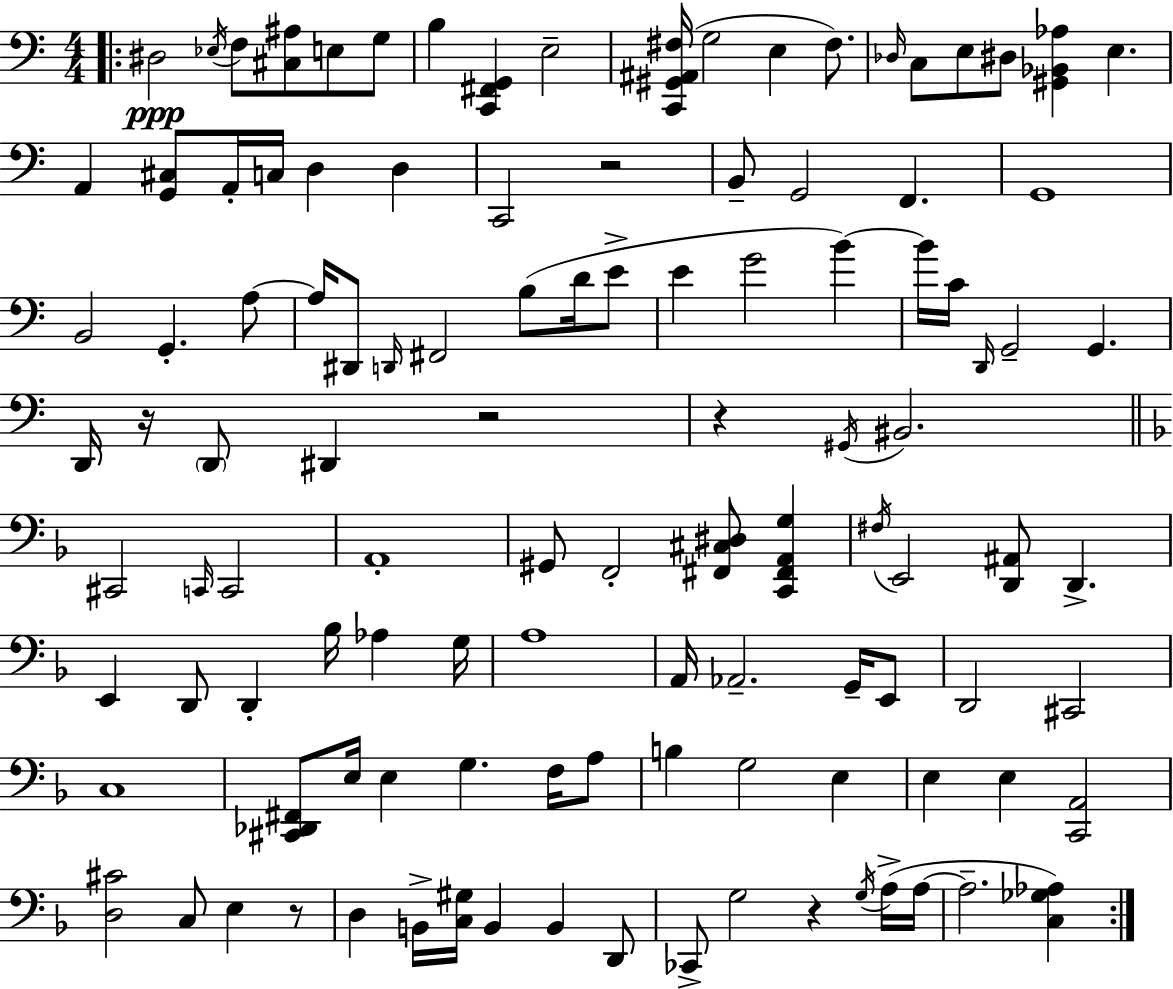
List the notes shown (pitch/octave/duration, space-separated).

D#3/h {Eb3/s} F3/e [C#3,A#3]/e E3/e G3/e B3/q [C2,F#2,G2]/q E3/h [C2,G#2,A#2,F#3]/s G3/h E3/q F#3/e. {Db3/s} C3/e E3/e D#3/e [G#2,Bb2,Ab3]/q E3/q. A2/q [G2,C#3]/e A2/s C3/s D3/q D3/q C2/h R/h B2/e G2/h F2/q. G2/w B2/h G2/q. A3/e A3/s D#2/e {D2/s} F#2/h B3/e D4/s E4/e E4/q G4/h B4/q B4/s C4/s {D2/s} G2/h G2/q. D2/s R/s D2/e D#2/q R/h R/q {G#2/s} B#2/h. C#2/h {C2/s} C2/h A2/w G#2/e F2/h [F#2,C#3,D#3]/e [C2,F#2,A2,G3]/q {F#3/s} E2/h [D2,A#2]/e D2/q. E2/q D2/e D2/q Bb3/s Ab3/q G3/s A3/w A2/s Ab2/h. G2/s E2/e D2/h C#2/h C3/w [C#2,Db2,F#2]/e E3/s E3/q G3/q. F3/s A3/e B3/q G3/h E3/q E3/q E3/q [C2,A2]/h [D3,C#4]/h C3/e E3/q R/e D3/q B2/s [C3,G#3]/s B2/q B2/q D2/e Cb2/e G3/h R/q {G3/s} A3/s A3/s A3/h. [C3,Gb3,Ab3]/q